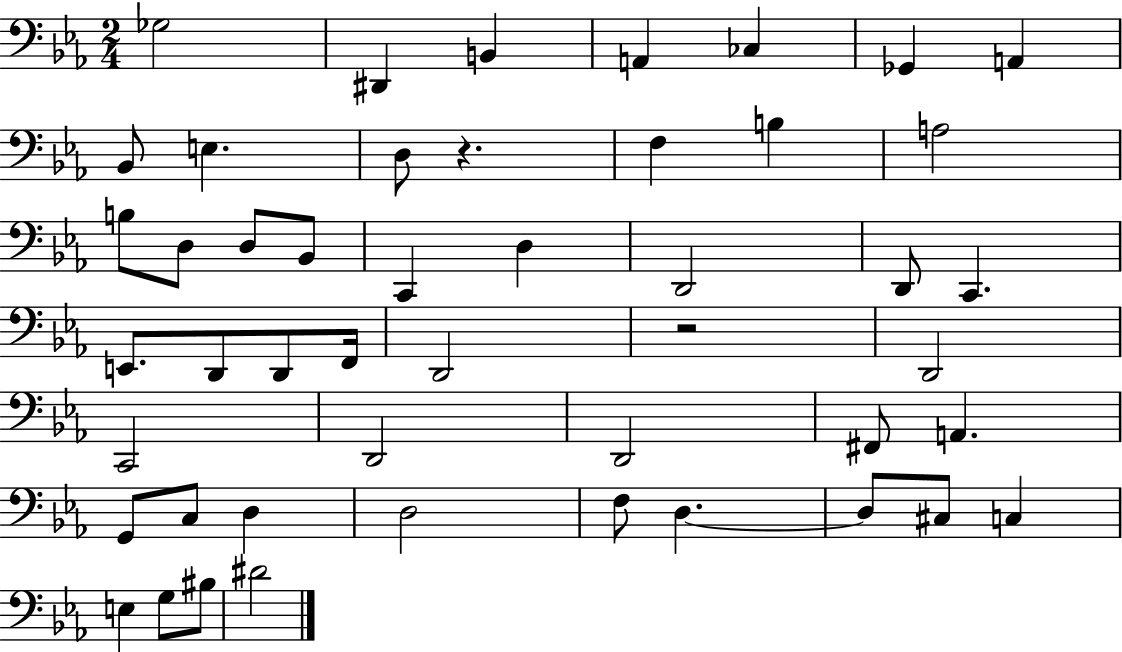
Gb3/h D#2/q B2/q A2/q Cb3/q Gb2/q A2/q Bb2/e E3/q. D3/e R/q. F3/q B3/q A3/h B3/e D3/e D3/e Bb2/e C2/q D3/q D2/h D2/e C2/q. E2/e. D2/e D2/e F2/s D2/h R/h D2/h C2/h D2/h D2/h F#2/e A2/q. G2/e C3/e D3/q D3/h F3/e D3/q. D3/e C#3/e C3/q E3/q G3/e B#3/e D#4/h